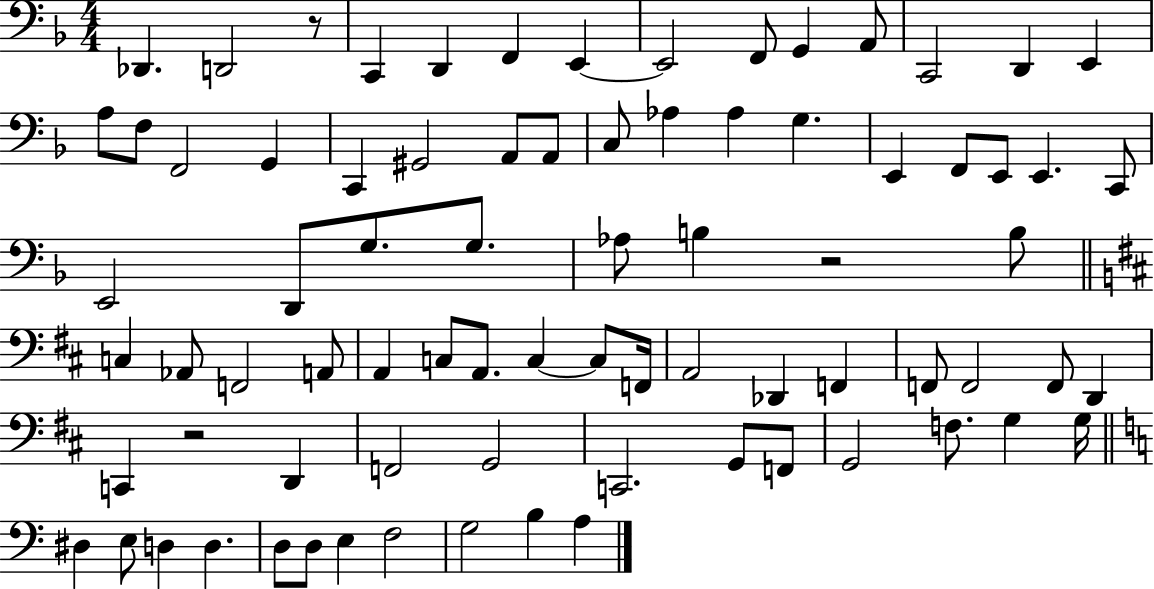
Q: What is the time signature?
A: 4/4